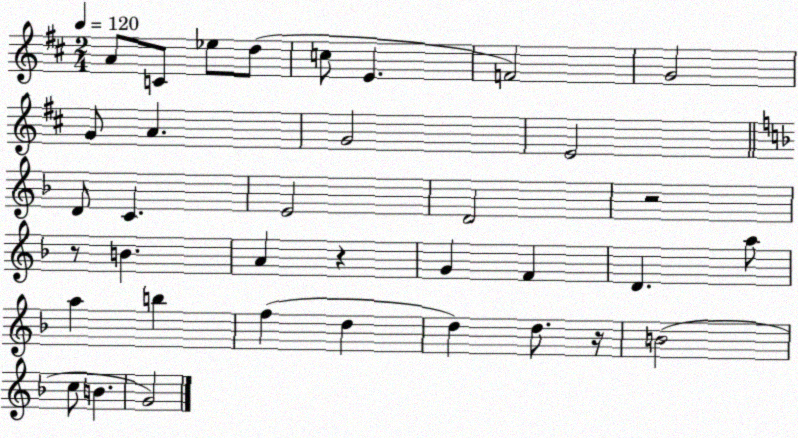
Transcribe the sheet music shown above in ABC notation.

X:1
T:
M:2/4
L:1/8
Q:1/4=120
K:D
A =C _e (d | =c E3 | =F4) | G4 |
G A3 | G4 | E4 ||
K:F
D C3 | E4 | D4 | z4 |
z =B3 | A2 z2 | G2 F2 | D3 a |
a2 =b2 | (f2 d2 | d2) d3/2 z/2 | (=B4 |
c =B3 | G4) |]